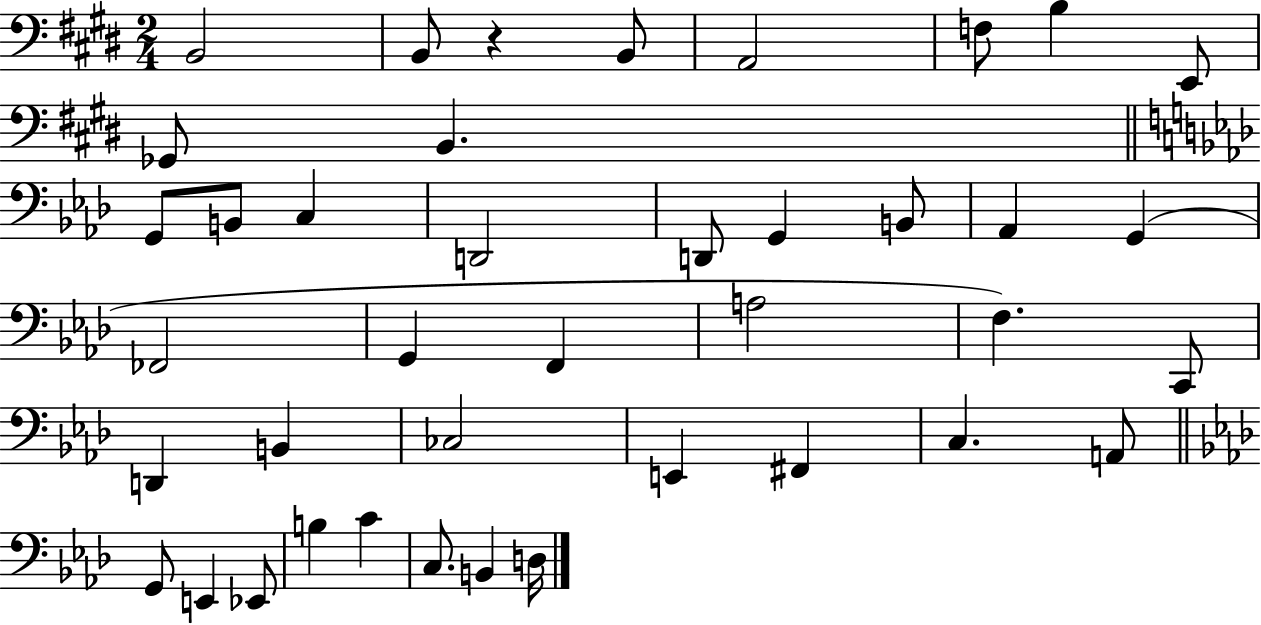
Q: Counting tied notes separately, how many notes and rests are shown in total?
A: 40